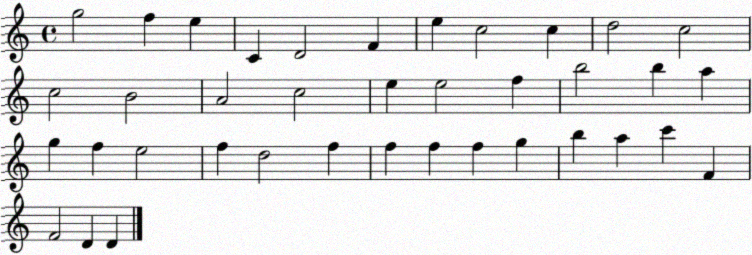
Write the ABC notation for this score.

X:1
T:
M:C
L:1/8
K:C
g4 f2 e2 | C2 D4 F2 | e2 c4 c2 | d4 c4 |
c4 B4 | A4 c4 | e2 e4 f2 | b4 b2 a2 |
g2 f2 e4 | f2 d4 f2 | f2 f2 f2 g2 | b2 a2 c'2 F2 |
F4 D2 D2 |]